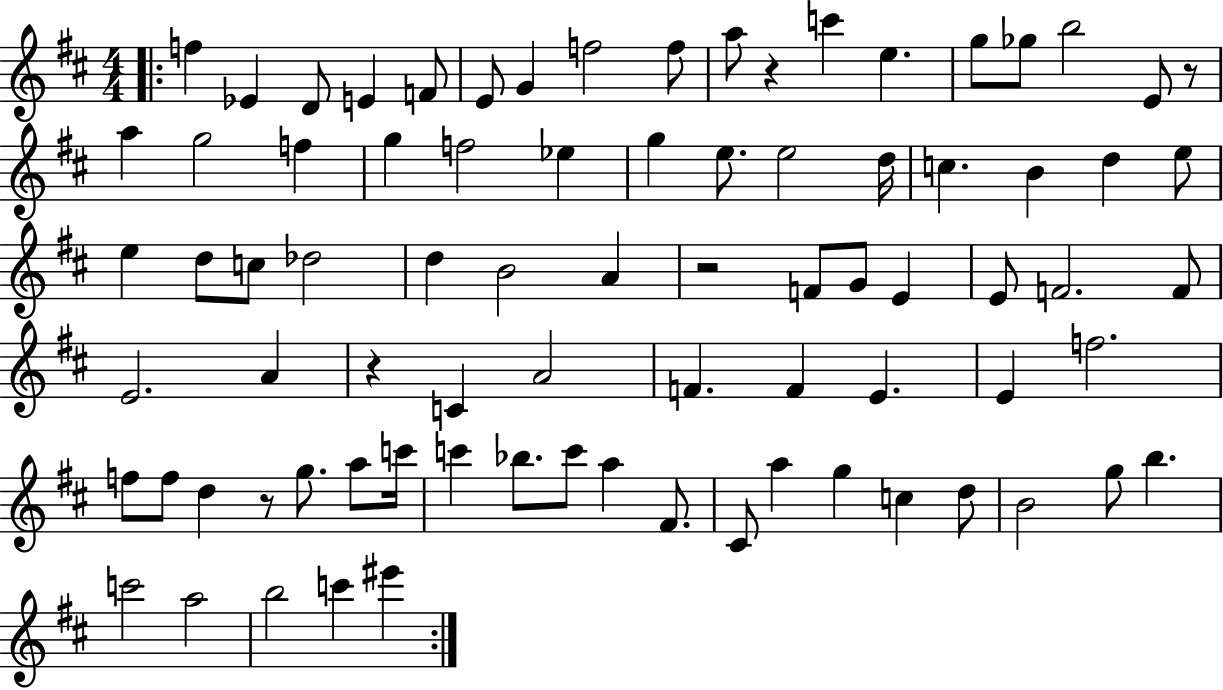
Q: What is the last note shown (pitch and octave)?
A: E#6